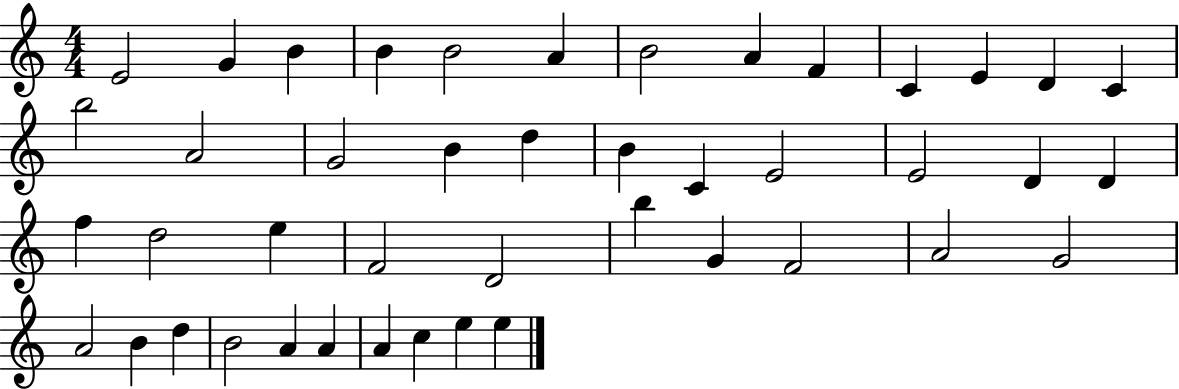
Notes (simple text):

E4/h G4/q B4/q B4/q B4/h A4/q B4/h A4/q F4/q C4/q E4/q D4/q C4/q B5/h A4/h G4/h B4/q D5/q B4/q C4/q E4/h E4/h D4/q D4/q F5/q D5/h E5/q F4/h D4/h B5/q G4/q F4/h A4/h G4/h A4/h B4/q D5/q B4/h A4/q A4/q A4/q C5/q E5/q E5/q